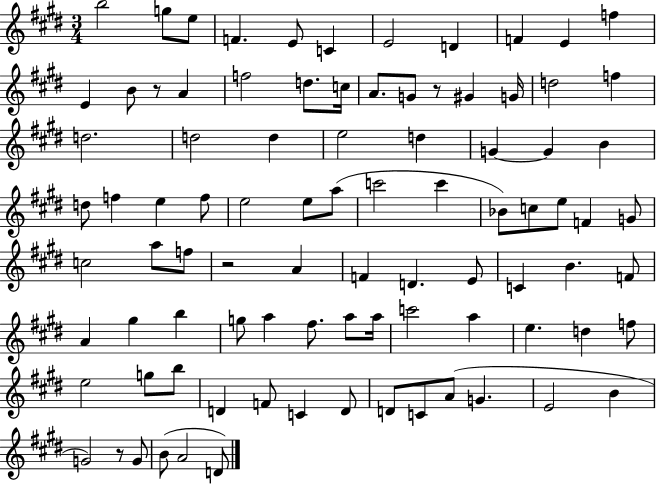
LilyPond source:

{
  \clef treble
  \numericTimeSignature
  \time 3/4
  \key e \major
  b''2 g''8 e''8 | f'4. e'8 c'4 | e'2 d'4 | f'4 e'4 f''4 | \break e'4 b'8 r8 a'4 | f''2 d''8. c''16 | a'8. g'8 r8 gis'4 g'16 | d''2 f''4 | \break d''2. | d''2 d''4 | e''2 d''4 | g'4~ g'4 b'4 | \break d''8 f''4 e''4 f''8 | e''2 e''8 a''8( | c'''2 c'''4 | bes'8) c''8 e''8 f'4 g'8 | \break c''2 a''8 f''8 | r2 a'4 | f'4 d'4. e'8 | c'4 b'4. f'8 | \break a'4 gis''4 b''4 | g''8 a''4 fis''8. a''8 a''16 | c'''2 a''4 | e''4. d''4 f''8 | \break e''2 g''8 b''8 | d'4 f'8 c'4 d'8 | d'8 c'8 a'8( g'4. | e'2 b'4 | \break g'2) r8 g'8 | b'8( a'2 d'8) | \bar "|."
}